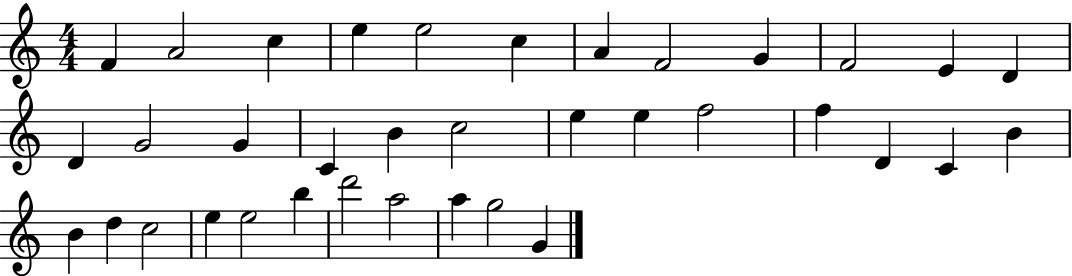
F4/q A4/h C5/q E5/q E5/h C5/q A4/q F4/h G4/q F4/h E4/q D4/q D4/q G4/h G4/q C4/q B4/q C5/h E5/q E5/q F5/h F5/q D4/q C4/q B4/q B4/q D5/q C5/h E5/q E5/h B5/q D6/h A5/h A5/q G5/h G4/q